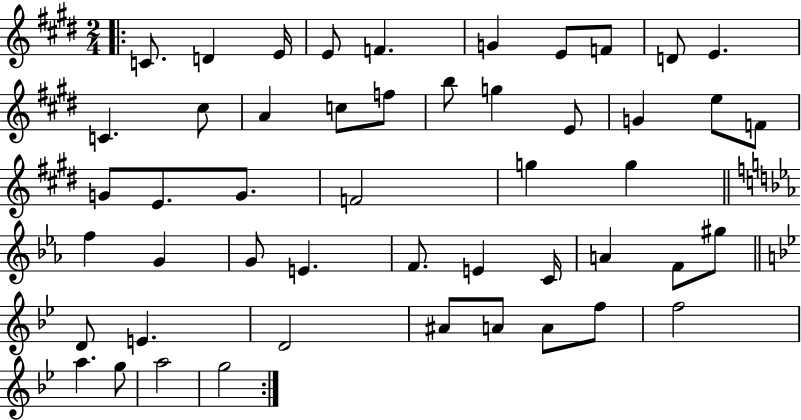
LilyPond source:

{
  \clef treble
  \numericTimeSignature
  \time 2/4
  \key e \major
  \repeat volta 2 { \bar ".|:" c'8. d'4 e'16 | e'8 f'4. | g'4 e'8 f'8 | d'8 e'4. | \break c'4. cis''8 | a'4 c''8 f''8 | b''8 g''4 e'8 | g'4 e''8 f'8 | \break g'8 e'8. g'8. | f'2 | g''4 g''4 | \bar "||" \break \key ees \major f''4 g'4 | g'8 e'4. | f'8. e'4 c'16 | a'4 f'8 gis''8 | \break \bar "||" \break \key bes \major d'8 e'4. | d'2 | ais'8 a'8 a'8 f''8 | f''2 | \break a''4. g''8 | a''2 | g''2 | }
}